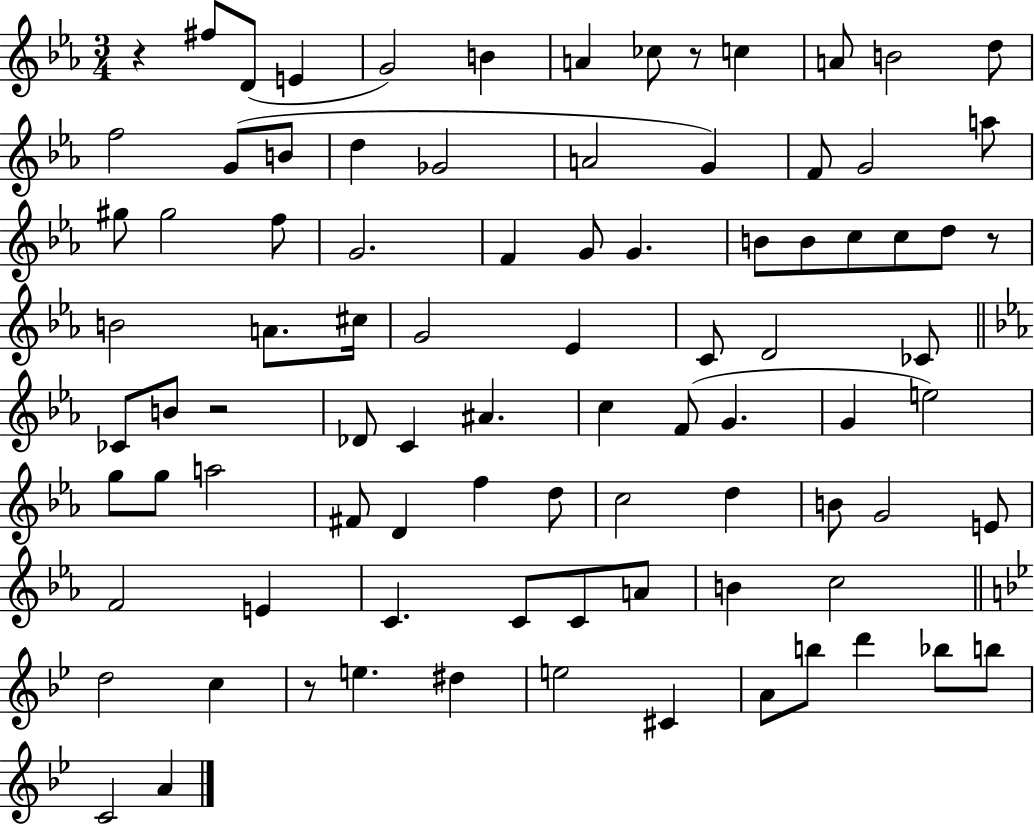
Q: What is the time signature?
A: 3/4